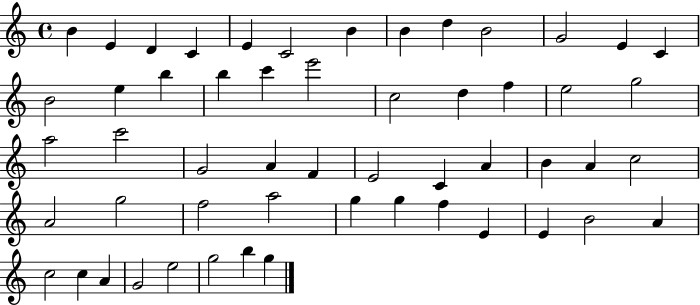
B4/q E4/q D4/q C4/q E4/q C4/h B4/q B4/q D5/q B4/h G4/h E4/q C4/q B4/h E5/q B5/q B5/q C6/q E6/h C5/h D5/q F5/q E5/h G5/h A5/h C6/h G4/h A4/q F4/q E4/h C4/q A4/q B4/q A4/q C5/h A4/h G5/h F5/h A5/h G5/q G5/q F5/q E4/q E4/q B4/h A4/q C5/h C5/q A4/q G4/h E5/h G5/h B5/q G5/q